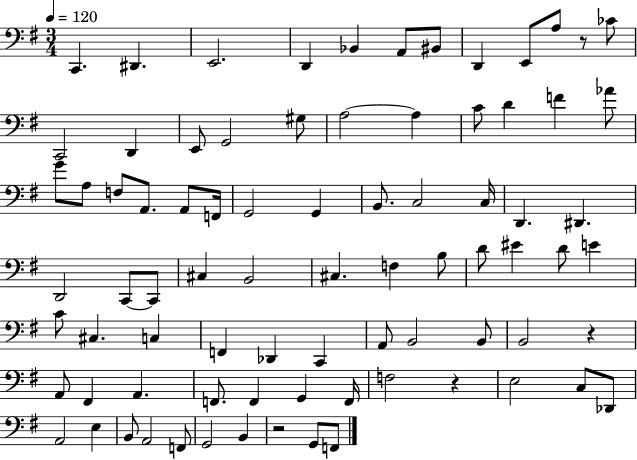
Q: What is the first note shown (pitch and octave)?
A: C2